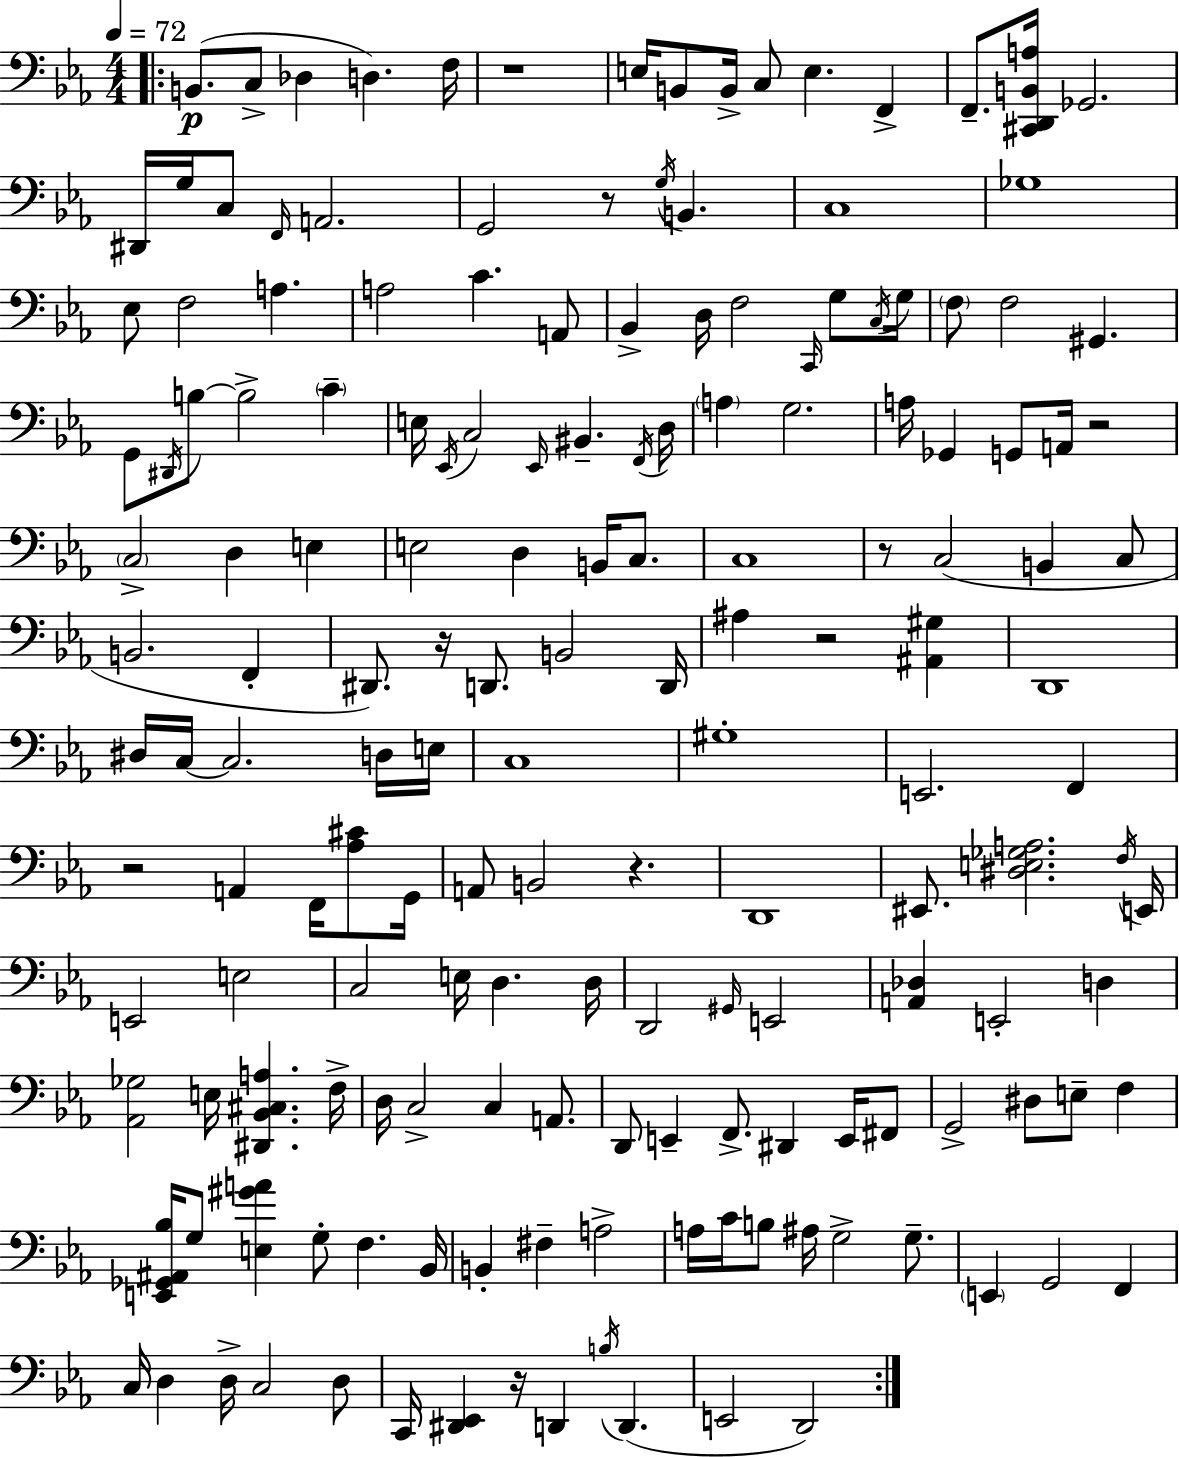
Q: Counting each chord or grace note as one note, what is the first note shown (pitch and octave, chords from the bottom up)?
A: B2